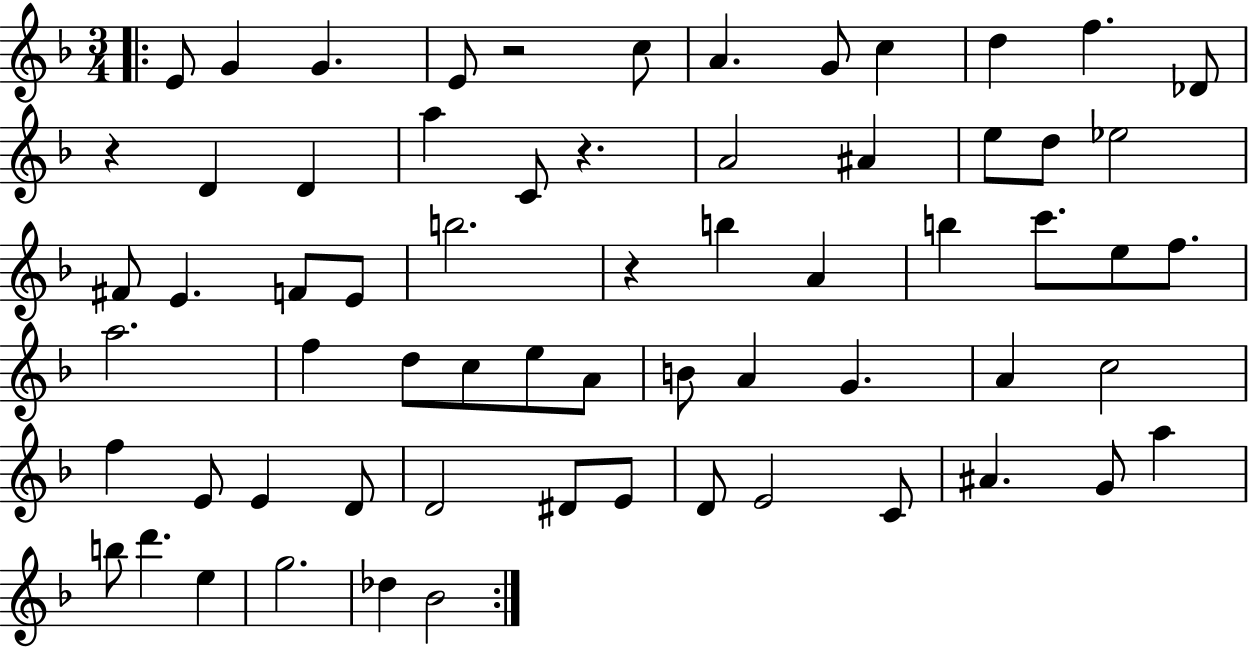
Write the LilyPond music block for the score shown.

{
  \clef treble
  \numericTimeSignature
  \time 3/4
  \key f \major
  \repeat volta 2 { \bar ".|:" e'8 g'4 g'4. | e'8 r2 c''8 | a'4. g'8 c''4 | d''4 f''4. des'8 | \break r4 d'4 d'4 | a''4 c'8 r4. | a'2 ais'4 | e''8 d''8 ees''2 | \break fis'8 e'4. f'8 e'8 | b''2. | r4 b''4 a'4 | b''4 c'''8. e''8 f''8. | \break a''2. | f''4 d''8 c''8 e''8 a'8 | b'8 a'4 g'4. | a'4 c''2 | \break f''4 e'8 e'4 d'8 | d'2 dis'8 e'8 | d'8 e'2 c'8 | ais'4. g'8 a''4 | \break b''8 d'''4. e''4 | g''2. | des''4 bes'2 | }
}